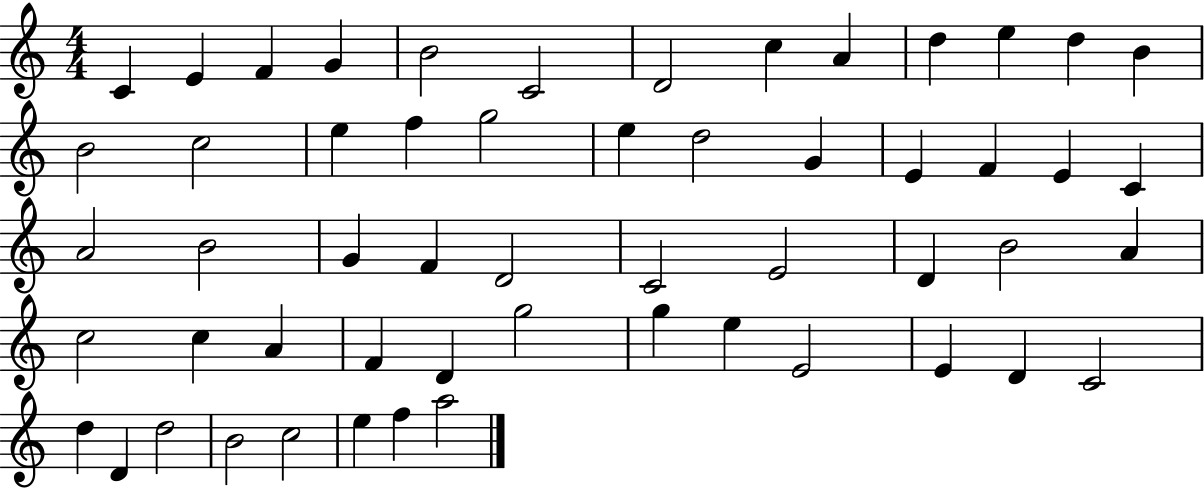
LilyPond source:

{
  \clef treble
  \numericTimeSignature
  \time 4/4
  \key c \major
  c'4 e'4 f'4 g'4 | b'2 c'2 | d'2 c''4 a'4 | d''4 e''4 d''4 b'4 | \break b'2 c''2 | e''4 f''4 g''2 | e''4 d''2 g'4 | e'4 f'4 e'4 c'4 | \break a'2 b'2 | g'4 f'4 d'2 | c'2 e'2 | d'4 b'2 a'4 | \break c''2 c''4 a'4 | f'4 d'4 g''2 | g''4 e''4 e'2 | e'4 d'4 c'2 | \break d''4 d'4 d''2 | b'2 c''2 | e''4 f''4 a''2 | \bar "|."
}